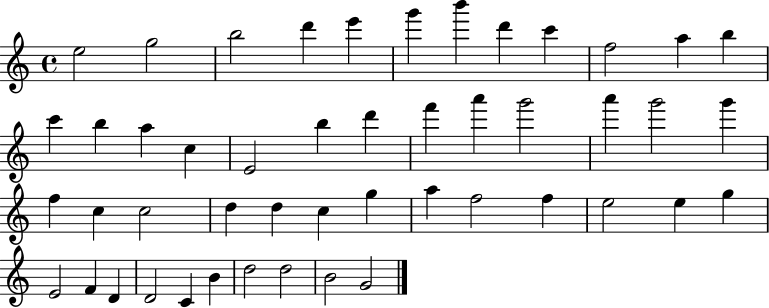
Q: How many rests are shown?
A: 0